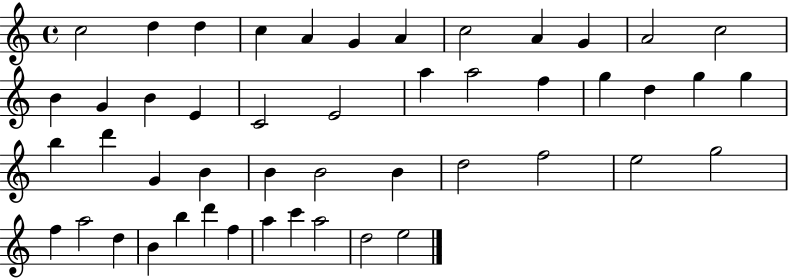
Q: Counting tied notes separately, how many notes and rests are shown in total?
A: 48